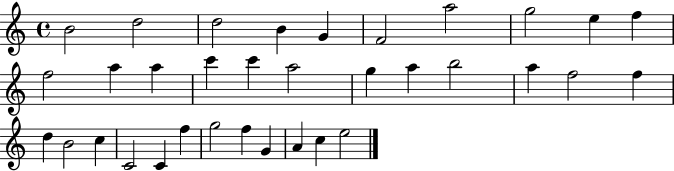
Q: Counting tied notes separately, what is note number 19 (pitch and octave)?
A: B5